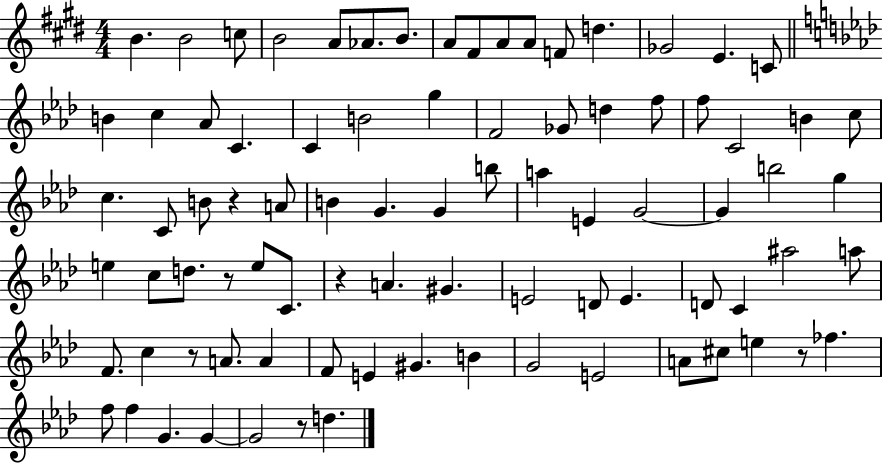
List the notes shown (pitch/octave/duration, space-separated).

B4/q. B4/h C5/e B4/h A4/e Ab4/e. B4/e. A4/e F#4/e A4/e A4/e F4/e D5/q. Gb4/h E4/q. C4/e B4/q C5/q Ab4/e C4/q. C4/q B4/h G5/q F4/h Gb4/e D5/q F5/e F5/e C4/h B4/q C5/e C5/q. C4/e B4/e R/q A4/e B4/q G4/q. G4/q B5/e A5/q E4/q G4/h G4/q B5/h G5/q E5/q C5/e D5/e. R/e E5/e C4/e. R/q A4/q. G#4/q. E4/h D4/e E4/q. D4/e C4/q A#5/h A5/e F4/e. C5/q R/e A4/e. A4/q F4/e E4/q G#4/q. B4/q G4/h E4/h A4/e C#5/e E5/q R/e Fb5/q. F5/e F5/q G4/q. G4/q G4/h R/e D5/q.